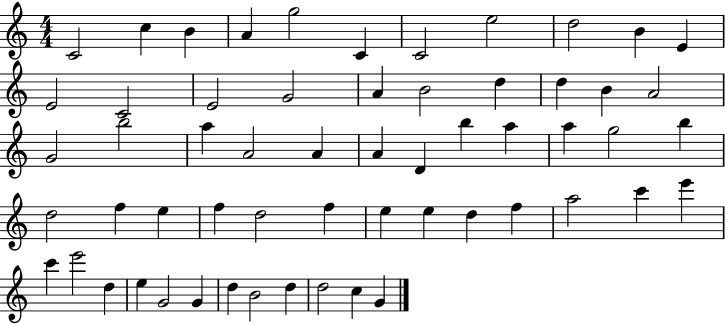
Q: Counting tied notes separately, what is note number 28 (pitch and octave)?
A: D4